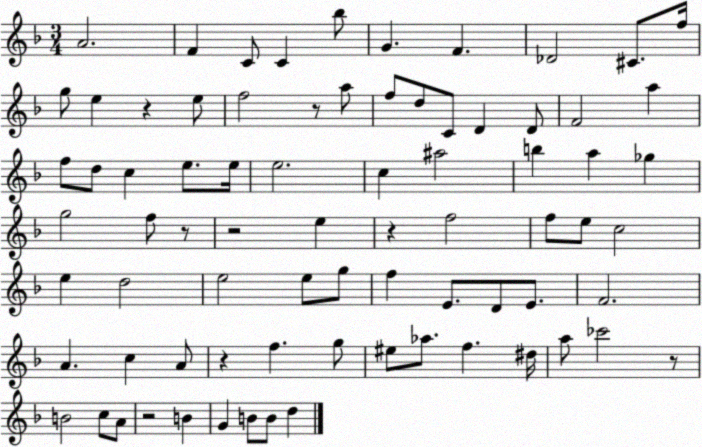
X:1
T:
M:3/4
L:1/8
K:F
A6 | F2 C C2 b | G3 F3 | _D4 ^C3/2 f/2 |
g e2 z2 e | f4 z a | f d C D2 D | F4 a2 |
f d c2 e3/2 e/2 | e6 | c2 ^a4 | =b2 a2 _g2 |
g4 f z | z4 e2 | z2 f4 | f e c4 |
e2 d4 | e4 e g | f2 E3/2 D E3/2 | F6 |
A3 c2 A | z2 f3 g | ^e _a3/2 f3 ^d/2 | a _c'4 z |
=B4 c A | z4 =B2 | G2 =B =B d2 |]